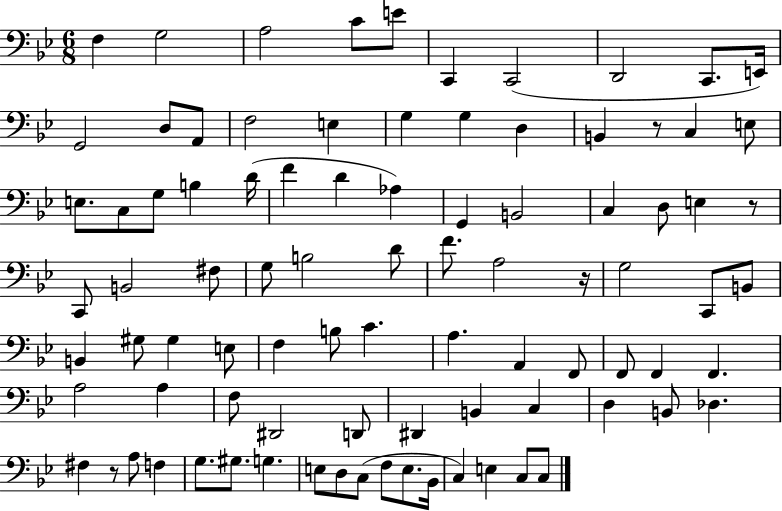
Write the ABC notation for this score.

X:1
T:
M:6/8
L:1/8
K:Bb clef=bass
F,2 G,4 | A,4 C =E | C,,2 (C,,4 | D,,4 C,,3/2 =E,,/2) |
G,,4 D, A,, | F,4 =E,2 | G,2 G,2 D,2 | =B,,2 z C,2 =E, |
=E,3/2 C, G, =B,2 (D/2 | F2 D2 _A,2) | G,,2 =B,,4 | C,2 D, =E,2 z |
C,, =B,,4 ^F, | G, =B,4 D | F3/2 A,4 z/2 | G,4 C,, =B,, |
=B,,2 ^G, ^G,2 =E, | F,2 =B, C3 | A,3 A,,2 F,, | F,, F,,2 F,,3 |
A,4 A,2 | F, ^D,,4 =D,, | ^D,,2 =B,,2 C,2 | D,2 =B,, _D,3 |
^F,2 z A, =F,2 | G,3/2 ^G,3/2 =G,3 | =E, D, (C, F, =E,3/2 B,,/2 | C,2) =E,2 C, C, |]